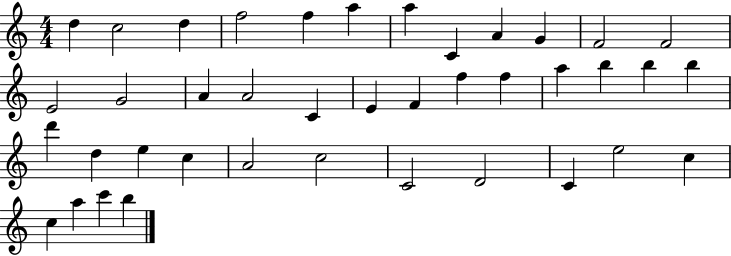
X:1
T:
M:4/4
L:1/8
K:C
d2 c4 d2 | f4 f2 a2 | a2 C2 A2 G2 | F4 F4 |
E4 G4 | A2 A4 C2 | E2 F2 f2 f2 | a2 b2 b2 b2 |
d'2 d2 e2 c2 | A4 c4 | C4 D4 | C2 e4 c2 |
c2 a2 c'2 b2 |]